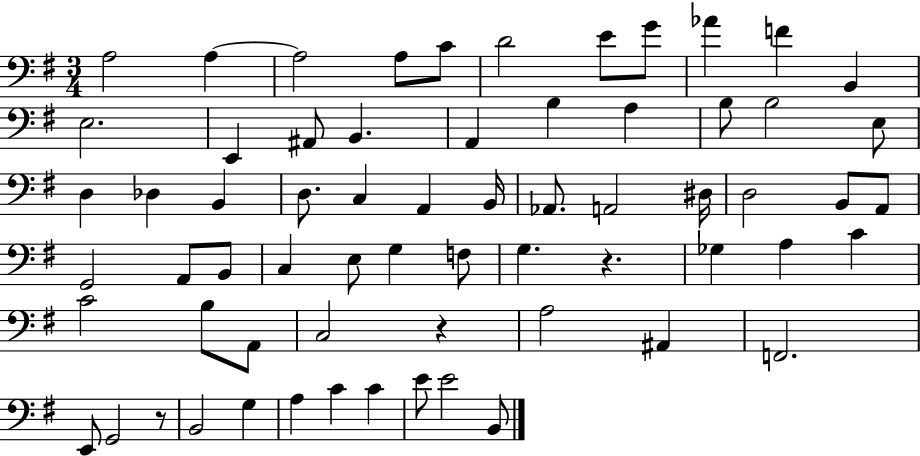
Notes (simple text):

A3/h A3/q A3/h A3/e C4/e D4/h E4/e G4/e Ab4/q F4/q B2/q E3/h. E2/q A#2/e B2/q. A2/q B3/q A3/q B3/e B3/h E3/e D3/q Db3/q B2/q D3/e. C3/q A2/q B2/s Ab2/e. A2/h D#3/s D3/h B2/e A2/e G2/h A2/e B2/e C3/q E3/e G3/q F3/e G3/q. R/q. Gb3/q A3/q C4/q C4/h B3/e A2/e C3/h R/q A3/h A#2/q F2/h. E2/e G2/h R/e B2/h G3/q A3/q C4/q C4/q E4/e E4/h B2/e